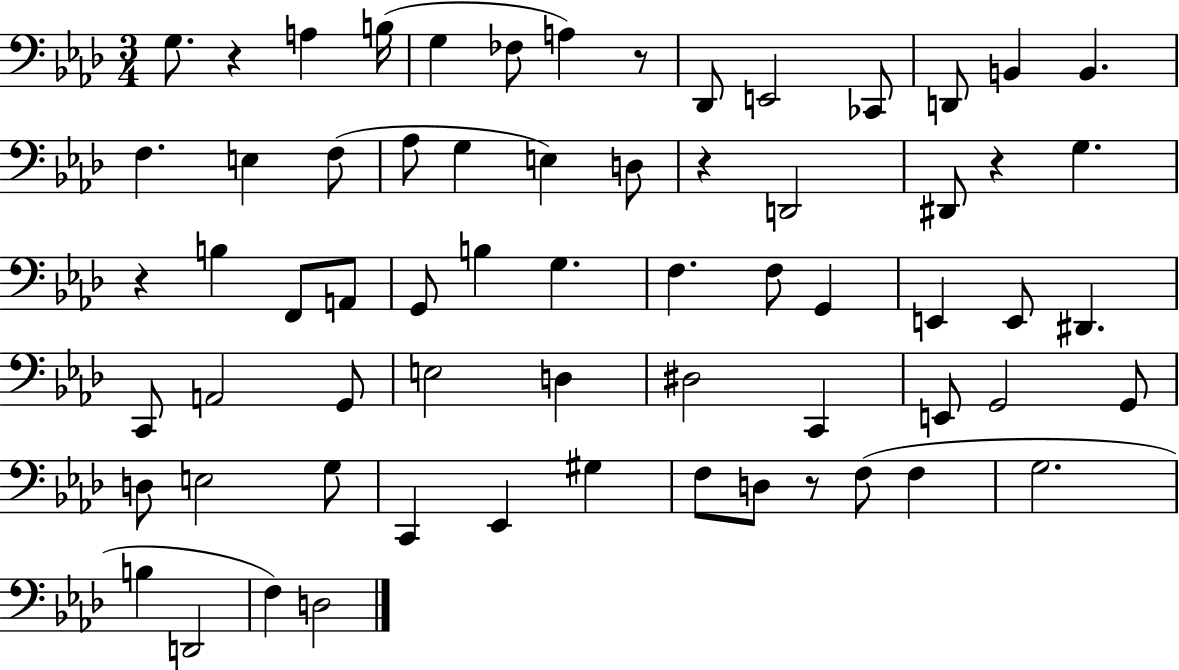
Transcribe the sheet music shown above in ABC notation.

X:1
T:
M:3/4
L:1/8
K:Ab clef=bass
G,3/2 z2 =A,2 (=B,/2 | G,2 _F, =A,2) z | D,, =E,,4 _C,, | =D,, =B,,2 =B,,3 |
F,3 =E,2 (F, | A, G,2 =E,2) =D, | z2 =D,,4 | ^D,, z2 G,3 |
z2 =B,2 F,, =A,, | G,, =B,2 G,3 | F,3 F, G,,2 | =E,,2 =E,, ^D,,3 |
C,, =A,,4 G,, | =E,4 =D,2 | ^D,4 C,,2 | =E,, G,,4 G,, |
=D, =E,4 G, | C,,2 E,,2 ^G,2 | F, =D, z (F, F,2 | G,6 |
=B,2 =D,,4 | F,2) =D,4 |]